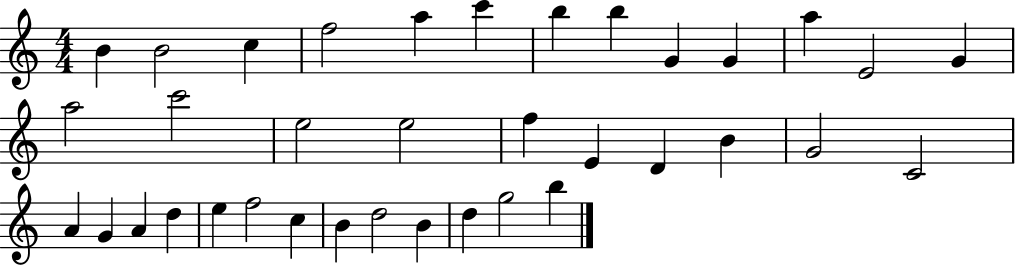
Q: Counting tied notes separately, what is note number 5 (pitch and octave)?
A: A5